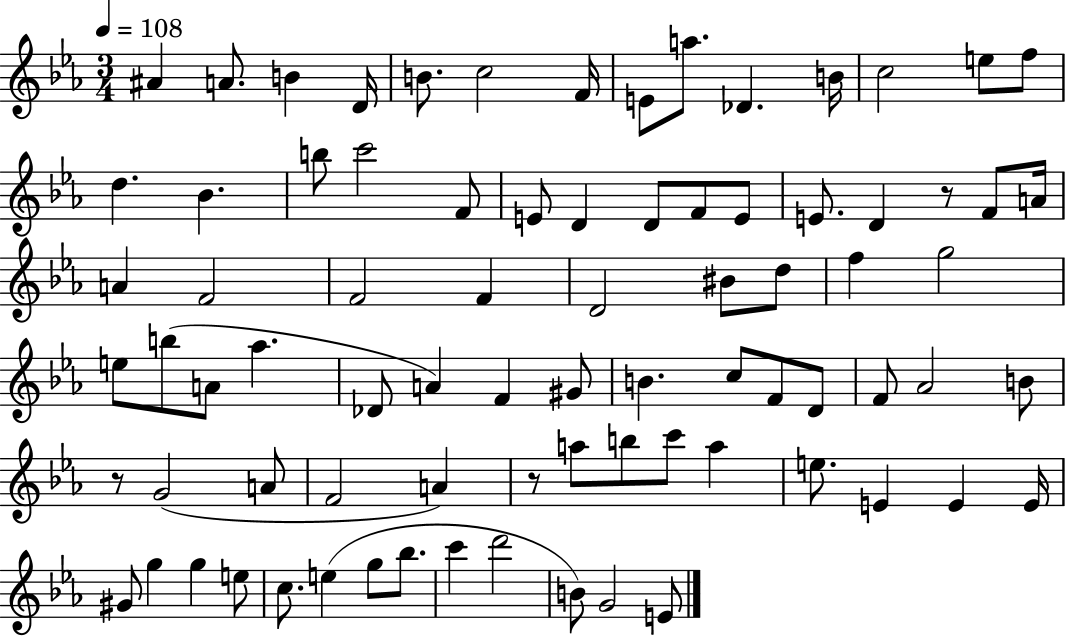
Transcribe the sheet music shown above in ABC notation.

X:1
T:
M:3/4
L:1/8
Q:1/4=108
K:Eb
^A2 =A3/2 =B2 D/2 | =B3/2 c4 F/2 | =E =a3/2 _D3 =B/2 | c4 =e f |
d3 B3 | =b c'4 F | =E D2 D F =E | =E3/2 D2 z F =A/2 |
=A2 F4 | F4 F2 | D4 ^B d | f2 g4 |
=e (=b =A _a3 | _D =A2) F2 ^G | =B3 c F D | F A4 =B |
z (G4 =A | F4 =A2) | z =a =b c' =a2 | =e3/2 =E2 =E2 =E/2 |
^G =g2 =g2 =e | c3/2 (=e2 g b3/2 | c'2 d'4 | =B) G4 =E |]